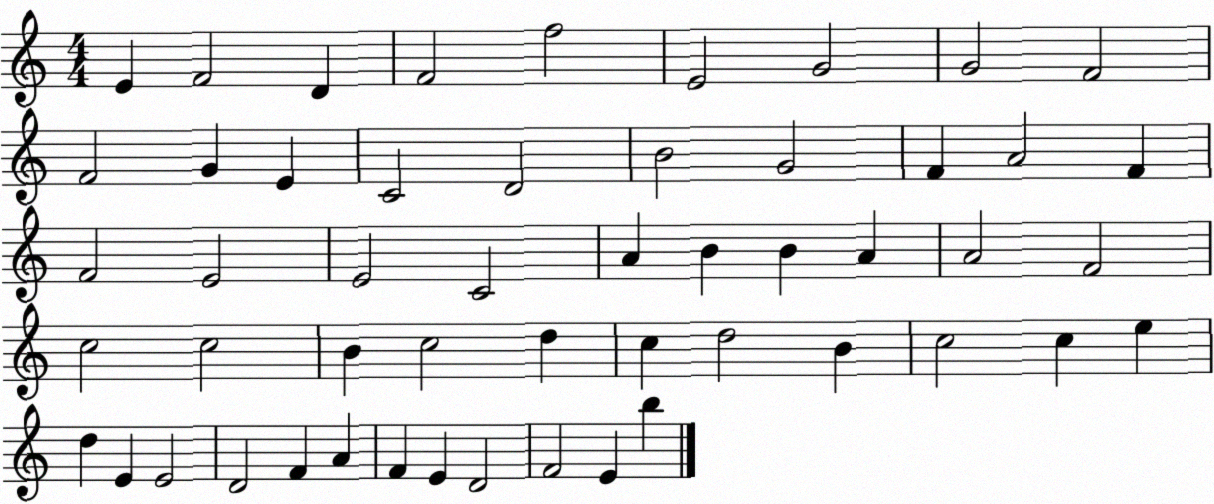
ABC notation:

X:1
T:
M:4/4
L:1/8
K:C
E2 F4 D2 | F4 f4 | E4 G4 | G4 F4 |
F4 G2 E2 | C4 D4 | B4 G4 | F2 A4 F2 |
F4 E4 | E4 C4 | A2 B2 B2 A2 | A4 F4 |
c4 c4 | B2 c4 d2 | c2 d4 B2 | c4 c2 e2 |
d2 E2 E4 | D4 F2 A2 | F2 E2 D4 | F4 E2 b2 |]